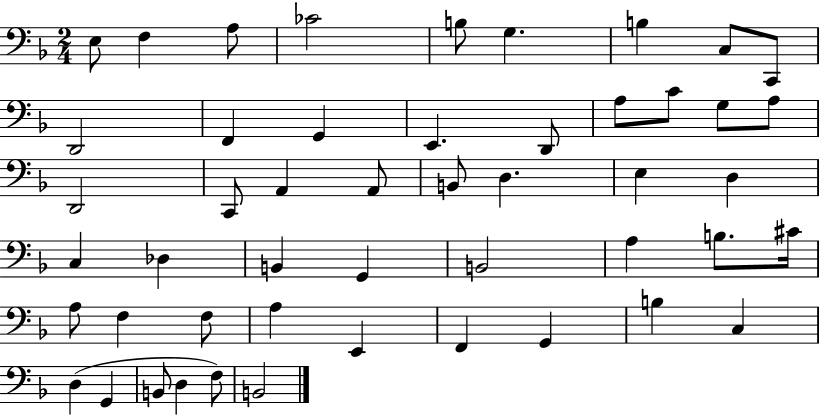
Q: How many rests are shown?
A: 0